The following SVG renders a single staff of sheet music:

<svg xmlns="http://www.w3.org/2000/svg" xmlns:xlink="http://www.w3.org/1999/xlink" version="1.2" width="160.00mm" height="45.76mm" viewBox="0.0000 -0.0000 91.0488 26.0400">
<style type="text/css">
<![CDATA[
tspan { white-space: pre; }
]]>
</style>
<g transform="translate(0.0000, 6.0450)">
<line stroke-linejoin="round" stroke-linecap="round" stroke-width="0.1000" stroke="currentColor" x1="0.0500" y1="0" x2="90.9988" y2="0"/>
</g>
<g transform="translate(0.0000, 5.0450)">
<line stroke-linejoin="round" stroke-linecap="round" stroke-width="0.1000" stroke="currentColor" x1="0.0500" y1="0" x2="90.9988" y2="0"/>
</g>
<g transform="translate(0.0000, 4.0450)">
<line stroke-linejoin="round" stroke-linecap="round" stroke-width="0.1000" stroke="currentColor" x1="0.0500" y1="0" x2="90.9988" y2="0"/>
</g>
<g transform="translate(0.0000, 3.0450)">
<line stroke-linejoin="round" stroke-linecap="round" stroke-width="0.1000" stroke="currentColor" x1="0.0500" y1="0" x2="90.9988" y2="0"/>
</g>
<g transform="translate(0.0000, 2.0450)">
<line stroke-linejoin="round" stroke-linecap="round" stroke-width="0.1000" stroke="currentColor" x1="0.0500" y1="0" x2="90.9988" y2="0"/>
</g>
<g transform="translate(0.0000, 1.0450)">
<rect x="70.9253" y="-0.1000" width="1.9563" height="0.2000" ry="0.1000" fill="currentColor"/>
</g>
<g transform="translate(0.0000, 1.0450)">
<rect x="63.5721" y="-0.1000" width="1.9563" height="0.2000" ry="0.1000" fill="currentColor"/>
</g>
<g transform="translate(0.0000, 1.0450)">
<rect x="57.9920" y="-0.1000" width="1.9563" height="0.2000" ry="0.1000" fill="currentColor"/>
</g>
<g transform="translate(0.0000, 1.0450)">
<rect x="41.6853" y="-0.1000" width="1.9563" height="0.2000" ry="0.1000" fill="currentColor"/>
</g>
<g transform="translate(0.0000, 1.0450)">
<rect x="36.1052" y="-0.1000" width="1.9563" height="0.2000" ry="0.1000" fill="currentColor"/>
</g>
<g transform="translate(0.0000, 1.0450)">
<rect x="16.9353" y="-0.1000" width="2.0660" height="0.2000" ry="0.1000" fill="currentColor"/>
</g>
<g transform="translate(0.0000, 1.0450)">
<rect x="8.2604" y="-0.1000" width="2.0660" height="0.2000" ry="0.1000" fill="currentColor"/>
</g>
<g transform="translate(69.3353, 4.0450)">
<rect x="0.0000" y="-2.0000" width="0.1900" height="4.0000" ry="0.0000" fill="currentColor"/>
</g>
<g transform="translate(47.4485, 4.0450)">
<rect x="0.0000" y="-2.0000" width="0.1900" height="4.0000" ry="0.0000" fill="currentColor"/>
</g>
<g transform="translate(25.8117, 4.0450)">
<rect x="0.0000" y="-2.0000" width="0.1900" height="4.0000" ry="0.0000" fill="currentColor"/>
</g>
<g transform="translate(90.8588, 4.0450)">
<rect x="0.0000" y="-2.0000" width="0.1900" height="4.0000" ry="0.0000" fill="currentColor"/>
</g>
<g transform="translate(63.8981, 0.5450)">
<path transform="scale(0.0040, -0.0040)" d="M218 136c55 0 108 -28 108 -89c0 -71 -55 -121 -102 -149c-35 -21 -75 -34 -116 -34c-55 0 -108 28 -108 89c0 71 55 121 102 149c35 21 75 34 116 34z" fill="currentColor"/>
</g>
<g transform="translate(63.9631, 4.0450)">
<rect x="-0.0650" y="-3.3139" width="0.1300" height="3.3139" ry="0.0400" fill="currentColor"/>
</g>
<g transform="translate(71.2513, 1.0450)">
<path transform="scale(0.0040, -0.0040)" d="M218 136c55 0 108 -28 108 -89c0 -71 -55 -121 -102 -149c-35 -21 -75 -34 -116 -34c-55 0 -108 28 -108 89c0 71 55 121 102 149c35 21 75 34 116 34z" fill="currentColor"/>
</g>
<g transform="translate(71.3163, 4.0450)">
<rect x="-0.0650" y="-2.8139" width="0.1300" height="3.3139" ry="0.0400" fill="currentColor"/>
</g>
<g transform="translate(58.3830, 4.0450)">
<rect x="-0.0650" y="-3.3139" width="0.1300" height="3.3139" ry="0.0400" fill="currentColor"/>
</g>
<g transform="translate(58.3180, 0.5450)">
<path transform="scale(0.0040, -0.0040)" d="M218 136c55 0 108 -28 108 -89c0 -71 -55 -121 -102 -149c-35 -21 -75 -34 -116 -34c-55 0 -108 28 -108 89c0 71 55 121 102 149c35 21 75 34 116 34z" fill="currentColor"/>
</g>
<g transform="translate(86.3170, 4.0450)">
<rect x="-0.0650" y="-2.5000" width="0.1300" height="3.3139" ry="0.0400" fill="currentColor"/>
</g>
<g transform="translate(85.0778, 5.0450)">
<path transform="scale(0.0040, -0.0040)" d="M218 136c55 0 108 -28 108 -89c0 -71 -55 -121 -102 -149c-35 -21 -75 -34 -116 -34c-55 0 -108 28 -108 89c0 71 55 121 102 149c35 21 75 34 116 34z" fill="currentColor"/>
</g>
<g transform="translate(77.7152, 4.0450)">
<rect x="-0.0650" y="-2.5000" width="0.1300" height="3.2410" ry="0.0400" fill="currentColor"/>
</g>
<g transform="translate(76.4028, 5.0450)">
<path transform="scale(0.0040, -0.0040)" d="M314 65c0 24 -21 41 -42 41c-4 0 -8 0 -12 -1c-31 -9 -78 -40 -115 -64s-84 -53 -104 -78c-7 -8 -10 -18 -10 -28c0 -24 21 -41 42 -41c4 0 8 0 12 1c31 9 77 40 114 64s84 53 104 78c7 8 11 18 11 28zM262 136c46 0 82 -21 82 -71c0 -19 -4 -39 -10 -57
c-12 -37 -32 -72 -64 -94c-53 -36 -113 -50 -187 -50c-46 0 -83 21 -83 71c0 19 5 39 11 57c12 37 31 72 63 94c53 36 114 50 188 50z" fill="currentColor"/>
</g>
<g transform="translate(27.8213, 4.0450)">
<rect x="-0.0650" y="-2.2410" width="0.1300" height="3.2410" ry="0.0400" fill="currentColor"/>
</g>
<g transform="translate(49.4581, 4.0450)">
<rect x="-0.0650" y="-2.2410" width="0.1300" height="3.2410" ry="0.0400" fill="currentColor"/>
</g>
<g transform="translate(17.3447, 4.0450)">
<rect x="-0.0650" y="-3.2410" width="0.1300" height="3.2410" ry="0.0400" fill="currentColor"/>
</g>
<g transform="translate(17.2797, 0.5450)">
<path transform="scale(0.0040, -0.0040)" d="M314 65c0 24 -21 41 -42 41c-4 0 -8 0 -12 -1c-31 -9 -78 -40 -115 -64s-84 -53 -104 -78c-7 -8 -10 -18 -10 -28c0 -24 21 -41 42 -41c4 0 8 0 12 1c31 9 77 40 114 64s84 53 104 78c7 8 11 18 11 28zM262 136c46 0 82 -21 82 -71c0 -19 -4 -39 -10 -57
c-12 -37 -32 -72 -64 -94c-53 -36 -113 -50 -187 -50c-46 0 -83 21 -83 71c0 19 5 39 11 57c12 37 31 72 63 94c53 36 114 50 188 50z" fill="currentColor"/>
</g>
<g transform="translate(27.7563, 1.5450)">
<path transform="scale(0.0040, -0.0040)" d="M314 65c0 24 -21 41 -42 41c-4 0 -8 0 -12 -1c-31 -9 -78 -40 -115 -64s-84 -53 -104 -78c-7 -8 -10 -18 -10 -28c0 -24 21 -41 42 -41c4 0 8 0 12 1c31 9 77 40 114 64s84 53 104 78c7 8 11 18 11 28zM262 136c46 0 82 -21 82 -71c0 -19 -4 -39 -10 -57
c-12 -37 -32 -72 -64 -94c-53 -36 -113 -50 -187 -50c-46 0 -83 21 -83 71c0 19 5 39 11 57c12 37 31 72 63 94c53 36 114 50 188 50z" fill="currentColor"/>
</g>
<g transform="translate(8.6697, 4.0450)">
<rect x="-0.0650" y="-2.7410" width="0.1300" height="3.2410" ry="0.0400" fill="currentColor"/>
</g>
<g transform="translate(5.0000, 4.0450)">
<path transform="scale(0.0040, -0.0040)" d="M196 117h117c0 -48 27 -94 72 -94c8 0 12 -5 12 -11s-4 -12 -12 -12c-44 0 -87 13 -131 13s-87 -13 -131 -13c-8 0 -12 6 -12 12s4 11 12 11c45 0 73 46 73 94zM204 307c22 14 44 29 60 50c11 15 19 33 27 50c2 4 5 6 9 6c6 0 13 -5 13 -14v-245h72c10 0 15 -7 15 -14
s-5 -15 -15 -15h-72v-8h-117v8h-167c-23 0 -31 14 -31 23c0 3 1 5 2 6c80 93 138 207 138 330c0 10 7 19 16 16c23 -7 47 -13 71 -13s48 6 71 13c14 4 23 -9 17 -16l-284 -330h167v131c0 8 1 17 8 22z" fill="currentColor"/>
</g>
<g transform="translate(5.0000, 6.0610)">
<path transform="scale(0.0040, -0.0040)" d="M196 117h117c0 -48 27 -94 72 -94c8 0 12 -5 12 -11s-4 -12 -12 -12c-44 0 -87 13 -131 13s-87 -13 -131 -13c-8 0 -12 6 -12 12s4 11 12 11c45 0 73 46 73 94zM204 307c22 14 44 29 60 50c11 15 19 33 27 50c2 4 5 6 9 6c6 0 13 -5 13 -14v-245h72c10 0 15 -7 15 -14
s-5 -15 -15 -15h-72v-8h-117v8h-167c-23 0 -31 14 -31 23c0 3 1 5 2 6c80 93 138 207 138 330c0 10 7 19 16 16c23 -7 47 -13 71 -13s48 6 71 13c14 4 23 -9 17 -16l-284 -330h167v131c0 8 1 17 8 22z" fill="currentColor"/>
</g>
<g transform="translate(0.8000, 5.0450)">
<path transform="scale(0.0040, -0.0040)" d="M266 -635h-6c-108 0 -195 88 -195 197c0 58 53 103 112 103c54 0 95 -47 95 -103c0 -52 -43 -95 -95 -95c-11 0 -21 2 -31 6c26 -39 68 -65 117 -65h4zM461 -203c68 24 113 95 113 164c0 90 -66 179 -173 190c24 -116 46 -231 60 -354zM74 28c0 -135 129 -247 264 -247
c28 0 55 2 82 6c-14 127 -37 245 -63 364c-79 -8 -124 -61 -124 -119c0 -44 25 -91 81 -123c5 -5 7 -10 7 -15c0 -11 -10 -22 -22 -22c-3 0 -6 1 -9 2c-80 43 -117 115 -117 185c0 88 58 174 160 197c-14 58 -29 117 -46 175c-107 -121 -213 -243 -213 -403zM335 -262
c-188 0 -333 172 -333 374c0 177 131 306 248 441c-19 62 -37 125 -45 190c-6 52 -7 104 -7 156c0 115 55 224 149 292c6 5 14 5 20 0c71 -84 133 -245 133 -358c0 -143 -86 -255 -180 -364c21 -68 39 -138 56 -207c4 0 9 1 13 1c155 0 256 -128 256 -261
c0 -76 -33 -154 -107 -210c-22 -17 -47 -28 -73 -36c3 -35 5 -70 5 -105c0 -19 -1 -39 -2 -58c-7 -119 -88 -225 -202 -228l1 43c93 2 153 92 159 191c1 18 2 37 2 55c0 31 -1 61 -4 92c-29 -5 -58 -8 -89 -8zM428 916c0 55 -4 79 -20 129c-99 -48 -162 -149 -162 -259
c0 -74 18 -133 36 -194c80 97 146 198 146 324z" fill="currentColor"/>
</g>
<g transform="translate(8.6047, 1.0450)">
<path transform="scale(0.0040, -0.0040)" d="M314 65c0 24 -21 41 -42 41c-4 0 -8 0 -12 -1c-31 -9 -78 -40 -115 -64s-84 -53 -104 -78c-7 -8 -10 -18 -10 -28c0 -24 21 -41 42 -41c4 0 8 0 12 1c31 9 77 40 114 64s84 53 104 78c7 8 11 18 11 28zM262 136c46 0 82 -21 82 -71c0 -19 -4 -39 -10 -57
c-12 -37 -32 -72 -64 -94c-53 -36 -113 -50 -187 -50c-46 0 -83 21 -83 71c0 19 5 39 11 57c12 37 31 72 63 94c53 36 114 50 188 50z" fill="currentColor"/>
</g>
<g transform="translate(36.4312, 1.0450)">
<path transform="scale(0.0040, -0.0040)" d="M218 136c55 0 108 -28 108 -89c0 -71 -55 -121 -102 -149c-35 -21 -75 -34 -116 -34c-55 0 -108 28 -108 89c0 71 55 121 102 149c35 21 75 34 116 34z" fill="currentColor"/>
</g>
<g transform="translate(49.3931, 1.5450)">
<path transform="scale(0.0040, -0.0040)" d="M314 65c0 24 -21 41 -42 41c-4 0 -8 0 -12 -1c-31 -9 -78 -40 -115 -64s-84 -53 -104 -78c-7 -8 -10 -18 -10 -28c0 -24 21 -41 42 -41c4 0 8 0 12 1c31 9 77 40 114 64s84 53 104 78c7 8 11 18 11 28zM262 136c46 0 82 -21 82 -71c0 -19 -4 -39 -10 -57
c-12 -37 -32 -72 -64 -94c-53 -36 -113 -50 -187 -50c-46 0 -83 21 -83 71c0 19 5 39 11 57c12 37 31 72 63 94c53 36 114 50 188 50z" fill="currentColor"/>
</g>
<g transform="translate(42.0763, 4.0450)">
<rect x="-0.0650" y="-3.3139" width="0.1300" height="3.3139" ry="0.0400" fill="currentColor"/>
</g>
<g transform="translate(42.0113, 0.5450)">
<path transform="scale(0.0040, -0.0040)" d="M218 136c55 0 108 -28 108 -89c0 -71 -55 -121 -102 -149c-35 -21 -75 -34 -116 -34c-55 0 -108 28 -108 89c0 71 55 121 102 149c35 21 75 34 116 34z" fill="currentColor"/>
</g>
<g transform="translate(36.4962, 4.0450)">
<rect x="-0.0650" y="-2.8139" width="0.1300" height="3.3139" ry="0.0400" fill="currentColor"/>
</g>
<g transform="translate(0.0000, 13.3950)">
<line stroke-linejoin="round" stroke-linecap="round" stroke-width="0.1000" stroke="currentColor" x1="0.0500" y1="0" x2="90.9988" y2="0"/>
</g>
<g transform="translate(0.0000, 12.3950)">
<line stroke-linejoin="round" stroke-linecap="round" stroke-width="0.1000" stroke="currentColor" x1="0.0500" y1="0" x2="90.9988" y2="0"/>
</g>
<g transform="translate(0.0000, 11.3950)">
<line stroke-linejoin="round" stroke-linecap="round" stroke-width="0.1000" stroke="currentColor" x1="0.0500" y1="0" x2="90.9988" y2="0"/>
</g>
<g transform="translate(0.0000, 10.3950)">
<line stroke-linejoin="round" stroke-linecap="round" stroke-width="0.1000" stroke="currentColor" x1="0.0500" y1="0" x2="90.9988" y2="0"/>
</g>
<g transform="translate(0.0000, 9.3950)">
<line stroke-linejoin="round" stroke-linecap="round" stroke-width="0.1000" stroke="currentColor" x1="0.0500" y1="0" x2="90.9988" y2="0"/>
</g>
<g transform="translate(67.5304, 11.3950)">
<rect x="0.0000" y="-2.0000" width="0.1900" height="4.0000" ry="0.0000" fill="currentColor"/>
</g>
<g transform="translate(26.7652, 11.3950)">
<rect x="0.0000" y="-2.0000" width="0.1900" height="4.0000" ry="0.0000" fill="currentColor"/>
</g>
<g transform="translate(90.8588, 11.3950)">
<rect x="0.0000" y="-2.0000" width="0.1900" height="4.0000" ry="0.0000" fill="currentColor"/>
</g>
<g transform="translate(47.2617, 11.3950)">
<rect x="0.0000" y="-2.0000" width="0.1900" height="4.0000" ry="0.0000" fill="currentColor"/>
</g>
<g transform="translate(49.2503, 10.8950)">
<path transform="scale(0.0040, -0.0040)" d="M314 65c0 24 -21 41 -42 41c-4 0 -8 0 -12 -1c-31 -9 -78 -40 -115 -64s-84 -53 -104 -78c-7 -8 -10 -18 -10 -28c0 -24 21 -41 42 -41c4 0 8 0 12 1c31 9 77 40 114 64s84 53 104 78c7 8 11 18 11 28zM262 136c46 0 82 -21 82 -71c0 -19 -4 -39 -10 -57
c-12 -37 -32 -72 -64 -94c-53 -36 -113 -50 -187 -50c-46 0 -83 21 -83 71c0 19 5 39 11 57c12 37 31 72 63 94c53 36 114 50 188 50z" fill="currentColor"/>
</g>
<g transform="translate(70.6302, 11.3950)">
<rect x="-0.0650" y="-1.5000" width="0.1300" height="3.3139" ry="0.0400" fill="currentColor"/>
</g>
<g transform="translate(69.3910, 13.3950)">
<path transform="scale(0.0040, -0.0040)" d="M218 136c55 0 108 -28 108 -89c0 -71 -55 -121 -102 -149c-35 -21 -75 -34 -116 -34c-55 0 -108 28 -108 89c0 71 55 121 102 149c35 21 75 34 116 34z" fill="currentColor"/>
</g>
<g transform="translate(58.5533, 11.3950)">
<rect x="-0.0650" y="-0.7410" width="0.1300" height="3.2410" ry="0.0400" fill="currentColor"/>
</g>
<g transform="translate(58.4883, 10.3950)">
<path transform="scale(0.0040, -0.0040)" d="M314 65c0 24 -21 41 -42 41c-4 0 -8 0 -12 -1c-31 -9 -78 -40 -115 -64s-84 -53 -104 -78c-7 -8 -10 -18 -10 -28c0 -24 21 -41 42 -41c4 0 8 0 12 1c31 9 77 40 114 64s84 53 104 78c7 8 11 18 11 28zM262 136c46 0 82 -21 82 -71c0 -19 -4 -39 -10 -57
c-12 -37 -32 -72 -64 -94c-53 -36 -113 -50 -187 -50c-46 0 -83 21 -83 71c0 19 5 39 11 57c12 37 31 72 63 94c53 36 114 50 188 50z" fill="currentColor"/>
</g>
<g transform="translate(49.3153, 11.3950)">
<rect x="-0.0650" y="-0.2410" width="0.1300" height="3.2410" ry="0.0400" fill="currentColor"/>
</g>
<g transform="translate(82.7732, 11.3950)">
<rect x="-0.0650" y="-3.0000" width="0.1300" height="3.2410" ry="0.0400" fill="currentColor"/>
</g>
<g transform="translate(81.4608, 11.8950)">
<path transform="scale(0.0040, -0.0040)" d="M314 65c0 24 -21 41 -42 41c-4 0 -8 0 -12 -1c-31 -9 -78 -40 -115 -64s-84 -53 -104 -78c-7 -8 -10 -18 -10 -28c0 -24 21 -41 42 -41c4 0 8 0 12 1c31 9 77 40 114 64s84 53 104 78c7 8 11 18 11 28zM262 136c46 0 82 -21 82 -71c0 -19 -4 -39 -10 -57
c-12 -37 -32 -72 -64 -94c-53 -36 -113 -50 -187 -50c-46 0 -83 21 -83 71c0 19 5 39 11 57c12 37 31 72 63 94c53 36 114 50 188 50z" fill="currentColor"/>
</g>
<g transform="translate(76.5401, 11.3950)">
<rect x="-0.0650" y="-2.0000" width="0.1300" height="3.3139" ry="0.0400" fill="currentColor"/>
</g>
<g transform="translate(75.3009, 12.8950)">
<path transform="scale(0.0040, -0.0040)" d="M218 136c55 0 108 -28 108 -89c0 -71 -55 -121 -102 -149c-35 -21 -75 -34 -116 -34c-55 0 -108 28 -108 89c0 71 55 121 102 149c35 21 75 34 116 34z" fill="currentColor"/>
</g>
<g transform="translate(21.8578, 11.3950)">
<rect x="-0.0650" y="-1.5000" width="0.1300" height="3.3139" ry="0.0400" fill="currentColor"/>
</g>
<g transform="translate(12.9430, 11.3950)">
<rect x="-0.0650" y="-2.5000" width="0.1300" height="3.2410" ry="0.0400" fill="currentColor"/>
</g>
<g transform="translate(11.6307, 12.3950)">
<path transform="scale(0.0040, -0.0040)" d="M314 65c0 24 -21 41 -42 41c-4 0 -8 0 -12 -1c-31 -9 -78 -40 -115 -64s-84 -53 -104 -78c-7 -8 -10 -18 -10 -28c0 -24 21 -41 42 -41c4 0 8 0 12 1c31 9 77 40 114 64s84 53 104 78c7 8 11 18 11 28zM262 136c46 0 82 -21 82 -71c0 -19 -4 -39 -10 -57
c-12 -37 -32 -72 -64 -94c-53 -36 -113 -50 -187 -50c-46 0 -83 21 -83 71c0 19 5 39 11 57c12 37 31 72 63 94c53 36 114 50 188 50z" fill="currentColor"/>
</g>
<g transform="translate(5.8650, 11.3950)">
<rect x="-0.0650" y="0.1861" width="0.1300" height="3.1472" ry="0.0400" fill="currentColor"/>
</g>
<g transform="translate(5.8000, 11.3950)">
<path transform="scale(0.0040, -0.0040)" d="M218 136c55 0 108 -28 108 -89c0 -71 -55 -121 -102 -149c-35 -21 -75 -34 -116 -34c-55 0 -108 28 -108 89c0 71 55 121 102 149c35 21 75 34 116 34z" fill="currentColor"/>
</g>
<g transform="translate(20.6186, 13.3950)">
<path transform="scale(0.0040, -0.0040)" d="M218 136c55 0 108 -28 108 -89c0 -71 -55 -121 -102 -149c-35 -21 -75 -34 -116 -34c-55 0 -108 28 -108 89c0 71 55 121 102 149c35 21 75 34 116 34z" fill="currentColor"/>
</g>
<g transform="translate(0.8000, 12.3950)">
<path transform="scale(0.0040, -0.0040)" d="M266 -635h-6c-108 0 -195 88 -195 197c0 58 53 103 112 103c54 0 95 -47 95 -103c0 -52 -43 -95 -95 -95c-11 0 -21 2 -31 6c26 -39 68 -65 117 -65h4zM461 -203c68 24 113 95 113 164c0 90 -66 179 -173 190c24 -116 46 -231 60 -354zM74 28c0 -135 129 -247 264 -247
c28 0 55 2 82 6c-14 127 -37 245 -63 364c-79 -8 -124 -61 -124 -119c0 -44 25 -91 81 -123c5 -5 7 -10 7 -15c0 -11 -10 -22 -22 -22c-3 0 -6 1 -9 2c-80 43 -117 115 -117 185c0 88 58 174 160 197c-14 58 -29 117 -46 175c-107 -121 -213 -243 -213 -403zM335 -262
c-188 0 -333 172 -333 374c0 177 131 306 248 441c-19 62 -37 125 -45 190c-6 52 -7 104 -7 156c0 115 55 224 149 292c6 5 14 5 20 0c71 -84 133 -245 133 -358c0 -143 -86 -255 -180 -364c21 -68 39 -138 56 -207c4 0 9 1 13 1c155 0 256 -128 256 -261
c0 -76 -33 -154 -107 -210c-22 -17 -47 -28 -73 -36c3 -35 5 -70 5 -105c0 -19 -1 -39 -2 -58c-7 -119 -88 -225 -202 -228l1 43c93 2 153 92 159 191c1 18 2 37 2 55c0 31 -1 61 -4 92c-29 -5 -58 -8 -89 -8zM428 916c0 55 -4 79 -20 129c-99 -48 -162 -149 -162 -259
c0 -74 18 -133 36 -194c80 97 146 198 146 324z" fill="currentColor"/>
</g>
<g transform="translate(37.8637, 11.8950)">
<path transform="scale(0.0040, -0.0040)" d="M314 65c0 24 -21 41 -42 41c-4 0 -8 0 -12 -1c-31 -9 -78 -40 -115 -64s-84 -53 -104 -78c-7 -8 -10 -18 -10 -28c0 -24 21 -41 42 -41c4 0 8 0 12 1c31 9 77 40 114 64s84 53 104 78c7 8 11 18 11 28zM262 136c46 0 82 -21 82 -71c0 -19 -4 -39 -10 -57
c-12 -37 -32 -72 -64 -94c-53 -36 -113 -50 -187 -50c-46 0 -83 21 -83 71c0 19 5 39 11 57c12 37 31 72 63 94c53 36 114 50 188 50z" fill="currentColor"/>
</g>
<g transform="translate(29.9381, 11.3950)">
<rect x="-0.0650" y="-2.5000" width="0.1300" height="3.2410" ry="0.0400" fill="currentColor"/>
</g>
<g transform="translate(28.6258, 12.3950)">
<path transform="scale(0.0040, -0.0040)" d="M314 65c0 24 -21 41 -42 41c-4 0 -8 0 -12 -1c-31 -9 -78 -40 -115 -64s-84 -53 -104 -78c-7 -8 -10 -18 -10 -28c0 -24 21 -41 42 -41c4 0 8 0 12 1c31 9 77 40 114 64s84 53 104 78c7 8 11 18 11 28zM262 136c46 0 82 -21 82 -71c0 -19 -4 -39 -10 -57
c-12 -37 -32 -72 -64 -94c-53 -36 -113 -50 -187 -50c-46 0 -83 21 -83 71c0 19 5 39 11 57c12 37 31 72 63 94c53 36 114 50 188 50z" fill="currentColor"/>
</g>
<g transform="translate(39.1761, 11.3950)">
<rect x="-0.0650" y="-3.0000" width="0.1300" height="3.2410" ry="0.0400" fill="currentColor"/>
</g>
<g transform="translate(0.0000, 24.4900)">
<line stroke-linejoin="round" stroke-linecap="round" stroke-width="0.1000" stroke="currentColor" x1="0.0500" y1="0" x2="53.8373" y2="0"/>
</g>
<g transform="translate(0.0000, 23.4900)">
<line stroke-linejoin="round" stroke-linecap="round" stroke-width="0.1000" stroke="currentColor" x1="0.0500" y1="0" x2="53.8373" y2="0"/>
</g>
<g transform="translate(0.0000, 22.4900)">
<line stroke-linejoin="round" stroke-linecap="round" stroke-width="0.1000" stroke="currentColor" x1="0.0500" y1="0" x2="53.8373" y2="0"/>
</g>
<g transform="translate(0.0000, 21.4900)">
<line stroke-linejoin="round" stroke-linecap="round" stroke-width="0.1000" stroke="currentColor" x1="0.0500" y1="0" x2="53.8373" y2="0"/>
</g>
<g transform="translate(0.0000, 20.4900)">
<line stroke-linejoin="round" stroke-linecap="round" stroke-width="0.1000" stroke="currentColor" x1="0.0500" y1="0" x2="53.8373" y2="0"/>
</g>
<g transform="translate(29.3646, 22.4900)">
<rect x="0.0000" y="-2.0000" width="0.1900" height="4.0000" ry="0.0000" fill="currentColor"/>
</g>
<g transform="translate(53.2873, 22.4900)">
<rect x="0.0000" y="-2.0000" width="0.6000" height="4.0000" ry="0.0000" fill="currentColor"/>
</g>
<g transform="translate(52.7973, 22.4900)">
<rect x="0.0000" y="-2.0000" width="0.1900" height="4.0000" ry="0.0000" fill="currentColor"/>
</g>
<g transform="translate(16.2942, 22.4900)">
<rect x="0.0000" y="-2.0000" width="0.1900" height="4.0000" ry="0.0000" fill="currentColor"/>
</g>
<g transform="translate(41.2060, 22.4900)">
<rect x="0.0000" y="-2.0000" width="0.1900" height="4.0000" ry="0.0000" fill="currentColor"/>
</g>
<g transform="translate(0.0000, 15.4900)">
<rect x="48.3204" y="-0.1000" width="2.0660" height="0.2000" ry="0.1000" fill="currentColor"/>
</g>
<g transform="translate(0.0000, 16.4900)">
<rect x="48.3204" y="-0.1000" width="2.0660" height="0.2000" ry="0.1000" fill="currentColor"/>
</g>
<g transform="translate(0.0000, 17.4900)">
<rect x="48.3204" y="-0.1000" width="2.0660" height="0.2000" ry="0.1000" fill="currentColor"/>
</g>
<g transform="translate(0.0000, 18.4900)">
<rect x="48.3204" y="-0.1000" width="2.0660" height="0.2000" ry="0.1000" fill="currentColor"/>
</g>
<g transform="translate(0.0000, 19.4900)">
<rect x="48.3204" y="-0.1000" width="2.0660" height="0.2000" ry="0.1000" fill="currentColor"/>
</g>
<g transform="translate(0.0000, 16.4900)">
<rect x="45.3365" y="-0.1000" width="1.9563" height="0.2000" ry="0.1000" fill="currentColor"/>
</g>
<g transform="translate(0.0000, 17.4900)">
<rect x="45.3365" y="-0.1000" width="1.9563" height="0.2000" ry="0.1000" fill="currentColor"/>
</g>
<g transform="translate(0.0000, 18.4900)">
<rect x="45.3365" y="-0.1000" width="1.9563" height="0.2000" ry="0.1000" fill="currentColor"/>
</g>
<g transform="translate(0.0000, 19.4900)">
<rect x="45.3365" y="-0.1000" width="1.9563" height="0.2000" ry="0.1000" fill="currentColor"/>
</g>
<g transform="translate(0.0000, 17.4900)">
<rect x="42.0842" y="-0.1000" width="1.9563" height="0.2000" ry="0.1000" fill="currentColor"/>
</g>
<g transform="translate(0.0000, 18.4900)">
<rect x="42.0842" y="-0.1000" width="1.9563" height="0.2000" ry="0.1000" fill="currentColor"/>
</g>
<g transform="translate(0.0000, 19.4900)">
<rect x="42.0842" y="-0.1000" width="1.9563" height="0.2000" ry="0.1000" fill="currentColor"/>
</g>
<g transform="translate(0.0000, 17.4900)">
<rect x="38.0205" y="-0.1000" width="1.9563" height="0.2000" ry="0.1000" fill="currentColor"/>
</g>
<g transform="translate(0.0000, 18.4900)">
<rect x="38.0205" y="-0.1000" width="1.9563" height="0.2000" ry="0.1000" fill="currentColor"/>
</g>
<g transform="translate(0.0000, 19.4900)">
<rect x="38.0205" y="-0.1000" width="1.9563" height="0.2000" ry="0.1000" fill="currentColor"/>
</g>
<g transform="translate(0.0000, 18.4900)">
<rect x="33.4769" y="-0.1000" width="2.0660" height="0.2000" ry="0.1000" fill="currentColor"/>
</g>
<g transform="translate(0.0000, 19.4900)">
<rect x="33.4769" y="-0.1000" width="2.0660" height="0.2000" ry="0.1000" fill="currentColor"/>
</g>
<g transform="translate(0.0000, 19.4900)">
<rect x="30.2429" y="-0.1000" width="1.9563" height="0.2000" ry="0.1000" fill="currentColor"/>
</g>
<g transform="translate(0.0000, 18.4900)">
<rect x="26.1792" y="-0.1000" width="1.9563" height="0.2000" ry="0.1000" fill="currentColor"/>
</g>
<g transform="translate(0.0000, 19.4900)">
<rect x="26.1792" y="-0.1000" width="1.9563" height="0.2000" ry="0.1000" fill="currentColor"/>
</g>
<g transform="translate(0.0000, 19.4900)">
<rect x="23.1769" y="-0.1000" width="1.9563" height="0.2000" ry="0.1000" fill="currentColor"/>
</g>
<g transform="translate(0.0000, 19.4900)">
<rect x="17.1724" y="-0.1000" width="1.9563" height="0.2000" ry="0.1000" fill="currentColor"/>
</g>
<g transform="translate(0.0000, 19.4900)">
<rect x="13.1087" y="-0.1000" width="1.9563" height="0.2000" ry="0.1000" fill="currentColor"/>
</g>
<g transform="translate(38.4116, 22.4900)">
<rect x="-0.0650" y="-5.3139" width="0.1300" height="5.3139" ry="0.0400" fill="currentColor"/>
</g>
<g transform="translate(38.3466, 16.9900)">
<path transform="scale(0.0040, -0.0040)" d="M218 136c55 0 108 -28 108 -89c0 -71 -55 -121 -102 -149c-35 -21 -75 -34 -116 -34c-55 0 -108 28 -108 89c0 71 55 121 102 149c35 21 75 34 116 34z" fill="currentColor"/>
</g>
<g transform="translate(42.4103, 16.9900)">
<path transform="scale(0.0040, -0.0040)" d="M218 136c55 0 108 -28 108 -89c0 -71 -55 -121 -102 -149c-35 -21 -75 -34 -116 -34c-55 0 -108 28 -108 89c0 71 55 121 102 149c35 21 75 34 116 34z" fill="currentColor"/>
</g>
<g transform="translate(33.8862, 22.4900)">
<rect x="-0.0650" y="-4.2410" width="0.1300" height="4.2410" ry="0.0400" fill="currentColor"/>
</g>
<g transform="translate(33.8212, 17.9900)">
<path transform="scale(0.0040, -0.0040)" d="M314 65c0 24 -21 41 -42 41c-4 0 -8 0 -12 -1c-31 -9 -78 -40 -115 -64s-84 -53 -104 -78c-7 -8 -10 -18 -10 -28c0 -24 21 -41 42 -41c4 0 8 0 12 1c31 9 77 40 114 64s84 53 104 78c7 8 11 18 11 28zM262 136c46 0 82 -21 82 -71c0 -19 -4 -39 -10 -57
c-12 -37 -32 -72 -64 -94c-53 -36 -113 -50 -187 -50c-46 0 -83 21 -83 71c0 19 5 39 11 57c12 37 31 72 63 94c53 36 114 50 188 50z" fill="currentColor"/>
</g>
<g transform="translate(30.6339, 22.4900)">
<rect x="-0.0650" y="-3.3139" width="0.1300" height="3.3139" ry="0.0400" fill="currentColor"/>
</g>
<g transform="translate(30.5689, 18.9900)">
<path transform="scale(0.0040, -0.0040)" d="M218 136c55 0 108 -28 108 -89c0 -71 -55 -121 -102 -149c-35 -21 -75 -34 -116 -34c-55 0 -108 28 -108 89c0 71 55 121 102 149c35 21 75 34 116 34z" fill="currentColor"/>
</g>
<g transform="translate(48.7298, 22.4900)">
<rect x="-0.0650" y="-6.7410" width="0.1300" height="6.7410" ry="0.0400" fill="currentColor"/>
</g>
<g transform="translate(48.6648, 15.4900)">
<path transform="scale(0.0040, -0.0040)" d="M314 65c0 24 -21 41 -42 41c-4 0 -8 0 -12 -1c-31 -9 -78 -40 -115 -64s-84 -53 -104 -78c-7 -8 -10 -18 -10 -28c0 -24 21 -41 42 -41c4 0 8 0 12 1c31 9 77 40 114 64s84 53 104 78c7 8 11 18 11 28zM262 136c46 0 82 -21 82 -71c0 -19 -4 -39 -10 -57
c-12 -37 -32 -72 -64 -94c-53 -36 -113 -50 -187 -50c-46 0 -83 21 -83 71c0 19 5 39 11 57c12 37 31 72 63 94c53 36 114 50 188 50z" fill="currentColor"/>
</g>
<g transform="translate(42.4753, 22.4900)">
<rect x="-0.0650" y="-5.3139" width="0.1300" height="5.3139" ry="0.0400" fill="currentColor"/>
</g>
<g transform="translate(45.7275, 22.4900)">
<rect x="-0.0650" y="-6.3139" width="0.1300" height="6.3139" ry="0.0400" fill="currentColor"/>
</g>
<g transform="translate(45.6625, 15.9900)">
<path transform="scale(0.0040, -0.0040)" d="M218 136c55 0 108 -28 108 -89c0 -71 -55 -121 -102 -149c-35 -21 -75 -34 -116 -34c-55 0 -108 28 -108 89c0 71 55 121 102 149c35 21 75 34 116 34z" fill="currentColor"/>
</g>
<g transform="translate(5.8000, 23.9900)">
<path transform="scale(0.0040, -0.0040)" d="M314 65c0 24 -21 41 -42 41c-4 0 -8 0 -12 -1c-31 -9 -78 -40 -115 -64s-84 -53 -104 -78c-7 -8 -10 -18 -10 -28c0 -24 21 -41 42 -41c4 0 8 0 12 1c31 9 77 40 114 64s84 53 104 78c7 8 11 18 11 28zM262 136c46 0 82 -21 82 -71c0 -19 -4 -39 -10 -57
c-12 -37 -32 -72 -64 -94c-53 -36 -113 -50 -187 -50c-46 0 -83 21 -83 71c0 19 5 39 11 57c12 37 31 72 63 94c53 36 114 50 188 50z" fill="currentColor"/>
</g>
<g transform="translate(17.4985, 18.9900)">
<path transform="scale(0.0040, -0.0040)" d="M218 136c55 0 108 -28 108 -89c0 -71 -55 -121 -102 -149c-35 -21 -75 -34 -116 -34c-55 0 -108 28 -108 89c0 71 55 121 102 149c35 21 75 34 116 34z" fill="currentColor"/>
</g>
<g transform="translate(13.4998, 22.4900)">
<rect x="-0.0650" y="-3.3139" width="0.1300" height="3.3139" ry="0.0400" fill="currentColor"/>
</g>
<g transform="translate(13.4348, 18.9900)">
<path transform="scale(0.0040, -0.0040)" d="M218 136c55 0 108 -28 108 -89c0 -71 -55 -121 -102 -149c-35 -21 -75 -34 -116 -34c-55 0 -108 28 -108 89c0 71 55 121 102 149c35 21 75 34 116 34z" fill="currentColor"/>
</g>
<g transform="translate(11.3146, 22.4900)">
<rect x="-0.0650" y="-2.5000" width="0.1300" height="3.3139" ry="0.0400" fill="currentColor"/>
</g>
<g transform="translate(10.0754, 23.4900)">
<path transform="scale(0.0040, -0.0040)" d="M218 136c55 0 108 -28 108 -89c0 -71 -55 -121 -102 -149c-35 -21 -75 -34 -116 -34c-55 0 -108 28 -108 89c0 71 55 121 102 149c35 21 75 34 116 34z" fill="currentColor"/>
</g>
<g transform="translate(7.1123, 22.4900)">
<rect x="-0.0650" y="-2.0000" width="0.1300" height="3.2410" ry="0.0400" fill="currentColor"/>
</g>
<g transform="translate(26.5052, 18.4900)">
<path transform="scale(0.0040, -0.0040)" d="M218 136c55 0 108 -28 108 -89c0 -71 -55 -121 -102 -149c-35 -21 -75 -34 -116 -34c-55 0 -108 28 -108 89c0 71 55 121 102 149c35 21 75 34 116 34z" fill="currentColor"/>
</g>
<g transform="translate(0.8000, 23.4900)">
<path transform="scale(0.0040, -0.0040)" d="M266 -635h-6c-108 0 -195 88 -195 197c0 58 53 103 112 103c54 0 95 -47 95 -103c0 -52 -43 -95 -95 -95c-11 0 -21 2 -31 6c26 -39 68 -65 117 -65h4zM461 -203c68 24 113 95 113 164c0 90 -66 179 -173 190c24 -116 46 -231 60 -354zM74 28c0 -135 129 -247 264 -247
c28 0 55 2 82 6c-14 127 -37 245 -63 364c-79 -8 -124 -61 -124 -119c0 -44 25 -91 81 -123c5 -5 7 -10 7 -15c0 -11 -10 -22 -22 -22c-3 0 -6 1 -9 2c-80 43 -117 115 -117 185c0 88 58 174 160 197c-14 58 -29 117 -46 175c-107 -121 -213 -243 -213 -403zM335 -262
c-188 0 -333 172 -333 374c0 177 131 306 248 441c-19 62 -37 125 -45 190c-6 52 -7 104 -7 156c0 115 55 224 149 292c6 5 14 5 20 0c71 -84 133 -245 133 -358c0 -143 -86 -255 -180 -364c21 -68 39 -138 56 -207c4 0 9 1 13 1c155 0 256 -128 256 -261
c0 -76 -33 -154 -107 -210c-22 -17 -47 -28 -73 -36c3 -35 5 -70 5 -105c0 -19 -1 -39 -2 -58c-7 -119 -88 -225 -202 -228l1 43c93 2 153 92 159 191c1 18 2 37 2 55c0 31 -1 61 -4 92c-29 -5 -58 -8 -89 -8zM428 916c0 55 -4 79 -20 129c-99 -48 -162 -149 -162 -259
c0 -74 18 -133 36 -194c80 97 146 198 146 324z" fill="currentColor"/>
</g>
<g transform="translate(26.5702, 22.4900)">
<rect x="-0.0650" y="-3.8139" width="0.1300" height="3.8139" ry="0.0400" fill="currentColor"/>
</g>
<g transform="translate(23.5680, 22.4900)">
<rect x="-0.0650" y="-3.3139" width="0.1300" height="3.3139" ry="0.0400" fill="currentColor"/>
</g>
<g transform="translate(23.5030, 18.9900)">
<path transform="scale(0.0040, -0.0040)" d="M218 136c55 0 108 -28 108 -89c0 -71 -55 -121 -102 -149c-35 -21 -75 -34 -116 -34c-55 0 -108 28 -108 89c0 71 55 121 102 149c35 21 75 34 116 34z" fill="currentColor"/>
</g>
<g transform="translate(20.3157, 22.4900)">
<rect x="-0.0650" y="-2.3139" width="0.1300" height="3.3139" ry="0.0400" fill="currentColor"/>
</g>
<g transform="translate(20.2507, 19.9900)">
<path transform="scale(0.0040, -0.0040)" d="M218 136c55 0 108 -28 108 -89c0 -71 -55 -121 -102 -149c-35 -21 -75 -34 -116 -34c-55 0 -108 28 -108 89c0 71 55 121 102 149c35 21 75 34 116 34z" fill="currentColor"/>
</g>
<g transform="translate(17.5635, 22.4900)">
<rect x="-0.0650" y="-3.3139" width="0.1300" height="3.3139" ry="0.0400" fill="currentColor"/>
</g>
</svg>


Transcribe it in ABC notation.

X:1
T:
M:4/4
L:1/8
K:C
a4 b4 | g4 a2 b2 | g4 b2 b2 | a2 G4 G2 |
B2 G4 E2 | G4 A4 | c4 d4 | E2 F2 A4 |
F4 G2 b2 | b2 g2 b2 c'2 | b2 d'4 f'2 | f'2 a'2 b'4 |]